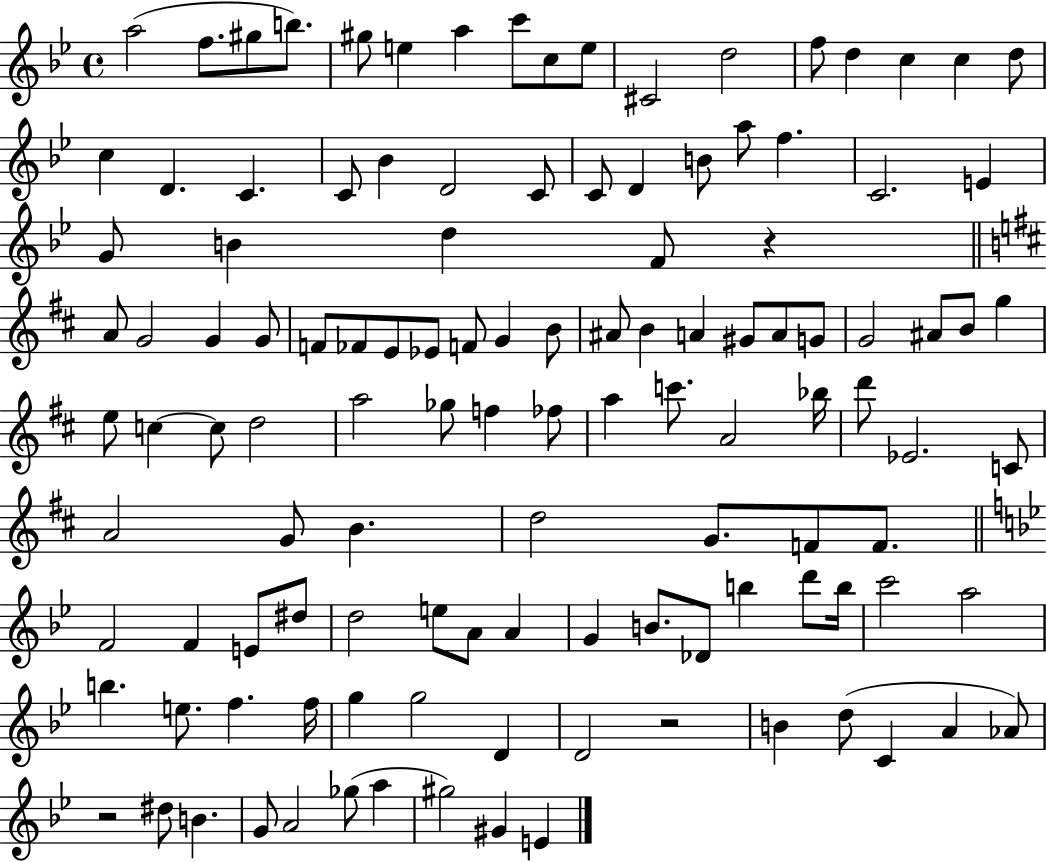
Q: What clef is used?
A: treble